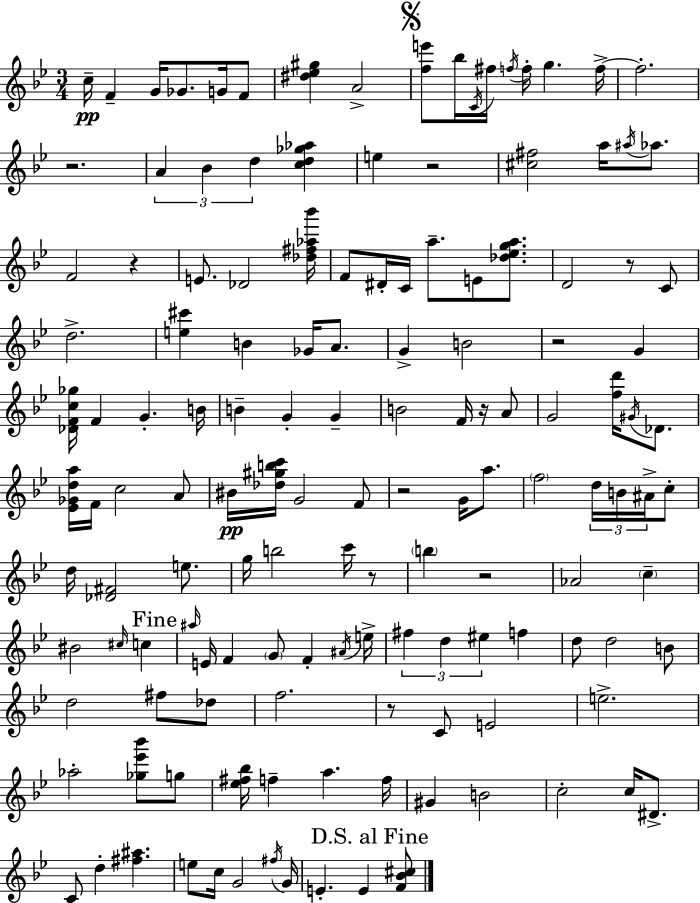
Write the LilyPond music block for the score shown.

{
  \clef treble
  \numericTimeSignature
  \time 3/4
  \key bes \major
  c''16--\pp f'4-- g'16 ges'8. g'16 f'8 | <dis'' ees'' gis''>4 a'2-> | \mark \markup { \musicglyph "scripts.segno" } <f'' e'''>8 bes''16 \acciaccatura { c'16 } fis''16 \acciaccatura { f''16 } f''16-. g''4. f''16->~ | f''2.-. | \break r2. | \tuplet 3/2 { a'4 bes'4 d''4 } <c'' d'' ges'' aes''>4 | e''4 r2 | <cis'' fis''>2 a''16 \acciaccatura { ais''16 } aes''8. | \break f'2 r4 | e'8. des'2 <des'' fis'' aes'' bes'''>16 | f'8 dis'16-. c'16 a''8.-- e'8 <des'' ees'' g'' a''>8. | d'2 r8 c'8 | \break d''2.-> | <e'' cis'''>4 b'4 ges'16 a'8. | g'4-> b'2 | r2 g'4 | \break <des' f' c'' ges''>16 f'4 g'4.-. b'16 | b'4-- g'4-. g'4-- | b'2 f'16 r16 a'8 | g'2 <f'' d'''>16 \acciaccatura { gis'16 } des'8. | \break <ees' ges' d'' a''>16 f'16 c''2 a'8 | bis'16\pp <des'' gis'' b'' c'''>16 g'2 f'8 | r2 g'16 a''8. | \parenthesize f''2 \tuplet 3/2 { d''16 b'16 ais'16-> } c''8-. | \break d''16 <des' fis'>2 e''8. | g''16 b''2 c'''16 r8 | \parenthesize b''4 r2 | aes'2 \parenthesize c''4-- | \break bis'2 \grace { cis''16 } c''4 | \once \override Score.RehearsalMark.break-visibility = #begin-of-line-invisible \once \override Score.RehearsalMark.self-alignment-X = #RIGHT \mark "Fine" \grace { ais''16 } e'16 f'4 \parenthesize g'8 f'4-. \acciaccatura { ais'16 } e''16-> | \tuplet 3/2 { fis''4 d''4 eis''4 } f''4 | d''8 d''2 b'8 | \break d''2 fis''8 des''8 | f''2. | r8 c'8 e'2 | e''2.-> | \break aes''2-. <ges'' ees''' bes'''>8 g''8 | <ees'' fis'' bes''>16 f''4-- a''4. f''16 | gis'4 b'2 | c''2-. c''16 dis'8.-> | \break c'8 d''4-. <fis'' ais''>4. | e''8 c''16 g'2 \acciaccatura { fis''16 } g'16 | e'4.-. e'4 <f' bes' cis''>8 | \once \override Score.RehearsalMark.break-visibility = #begin-of-line-invisible \once \override Score.RehearsalMark.self-alignment-X = #RIGHT \mark "D.S. al Fine" \bar "|."
}